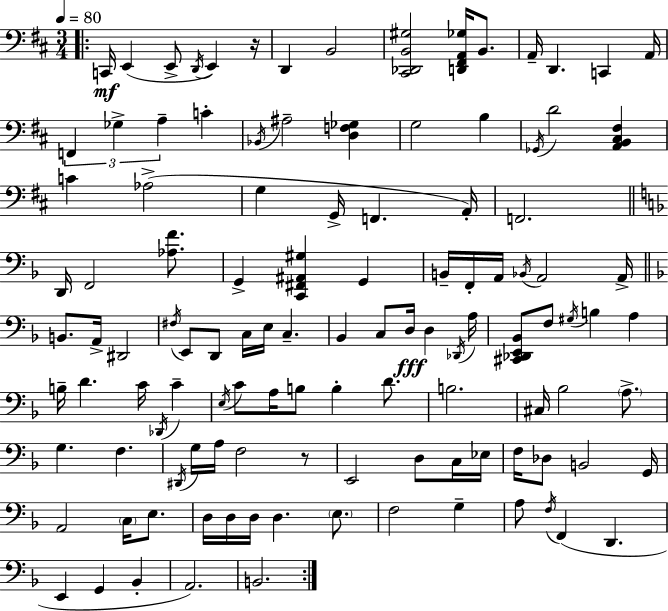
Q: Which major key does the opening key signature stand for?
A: D major